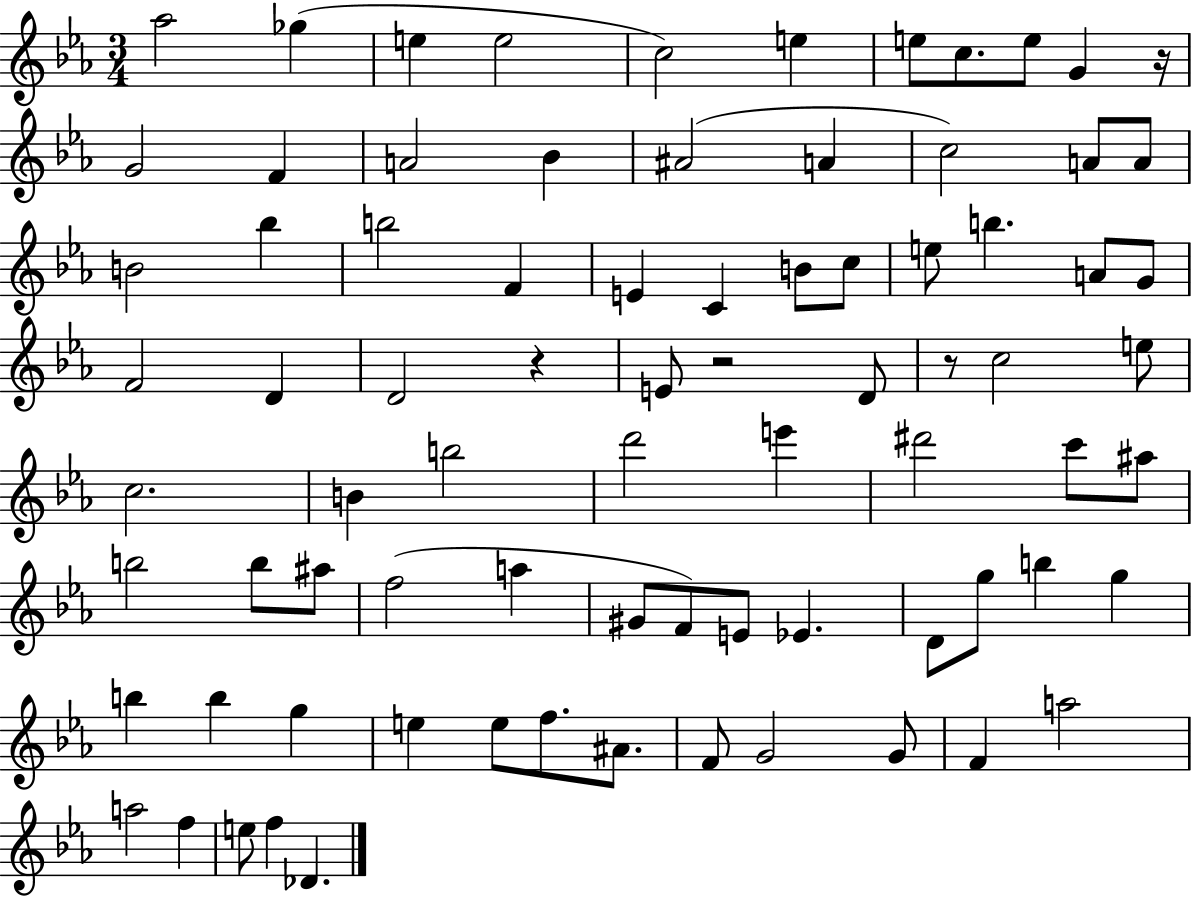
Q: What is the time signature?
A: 3/4